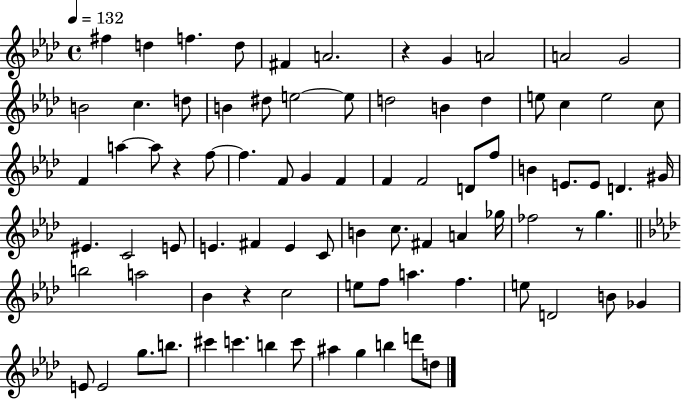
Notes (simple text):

F#5/q D5/q F5/q. D5/e F#4/q A4/h. R/q G4/q A4/h A4/h G4/h B4/h C5/q. D5/e B4/q D#5/e E5/h E5/e D5/h B4/q D5/q E5/e C5/q E5/h C5/e F4/q A5/q A5/e R/q F5/e F5/q. F4/e G4/q F4/q F4/q F4/h D4/e F5/e B4/q E4/e. E4/e D4/q. G#4/s E#4/q. C4/h E4/e E4/q. F#4/q E4/q C4/e B4/q C5/e. F#4/q A4/q Gb5/s Fb5/h R/e G5/q. B5/h A5/h Bb4/q R/q C5/h E5/e F5/e A5/q. F5/q. E5/e D4/h B4/e Gb4/q E4/e E4/h G5/e. B5/e. C#6/q C6/q. B5/q C6/e A#5/q G5/q B5/q D6/e D5/e